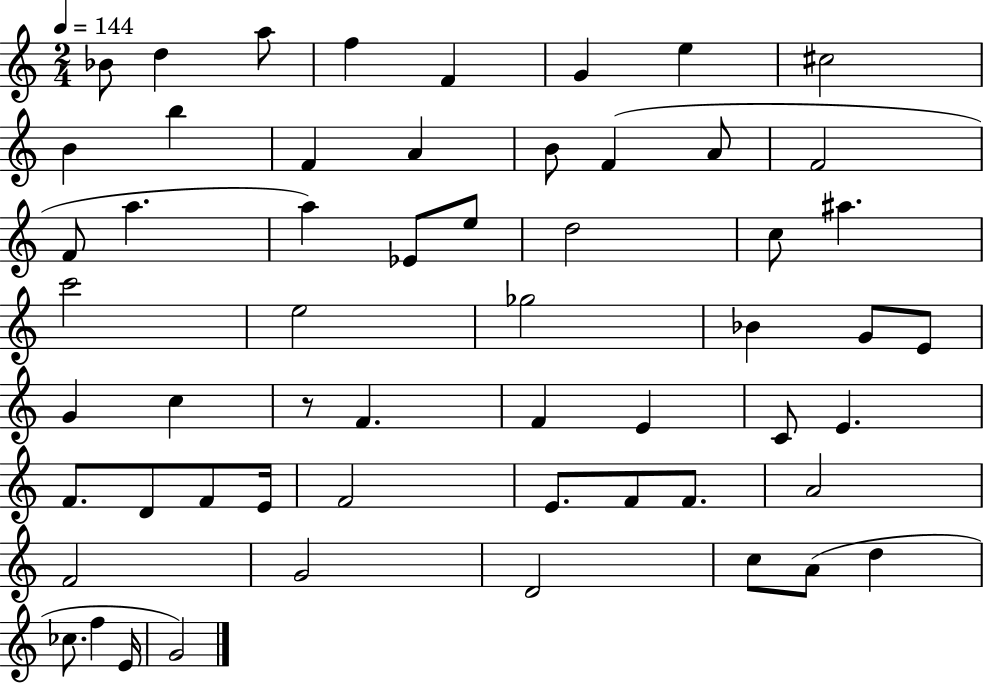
{
  \clef treble
  \numericTimeSignature
  \time 2/4
  \key c \major
  \tempo 4 = 144
  bes'8 d''4 a''8 | f''4 f'4 | g'4 e''4 | cis''2 | \break b'4 b''4 | f'4 a'4 | b'8 f'4( a'8 | f'2 | \break f'8 a''4. | a''4) ees'8 e''8 | d''2 | c''8 ais''4. | \break c'''2 | e''2 | ges''2 | bes'4 g'8 e'8 | \break g'4 c''4 | r8 f'4. | f'4 e'4 | c'8 e'4. | \break f'8. d'8 f'8 e'16 | f'2 | e'8. f'8 f'8. | a'2 | \break f'2 | g'2 | d'2 | c''8 a'8( d''4 | \break ces''8. f''4 e'16 | g'2) | \bar "|."
}